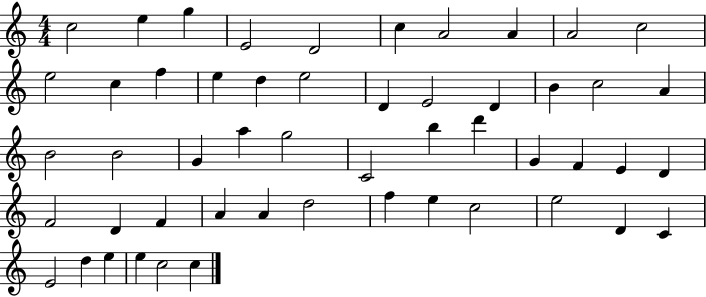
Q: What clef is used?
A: treble